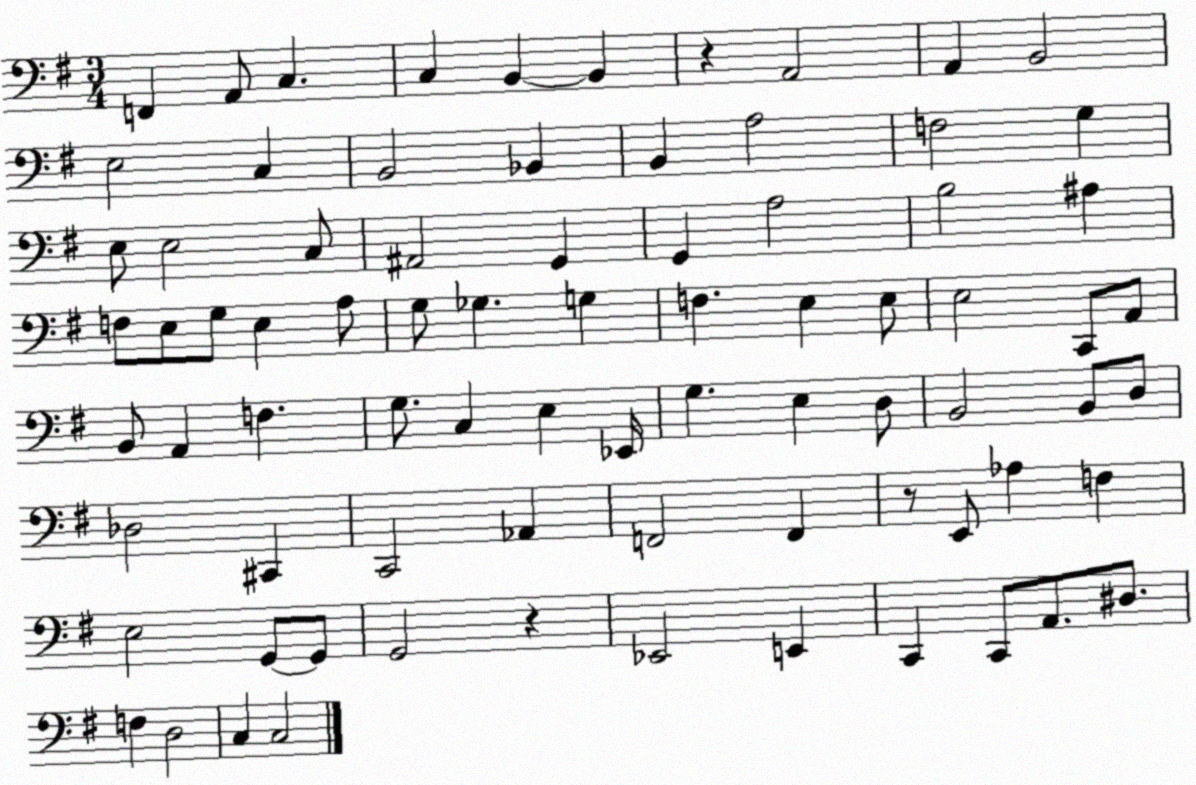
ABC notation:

X:1
T:
M:3/4
L:1/8
K:G clef=bass
=F,,2 A,, C,3 | C,2 B,,2- B,,2 | z2 A,,4 | A,,2 B,,4 |
E,4 C,2 | B,,4 _B,,2 | B,,2 A,4 | =F,4 G,2 |
E, E,4 C, | ^A,,4 G,,2 | G,,2 A,4 | B,4 ^A,2 |
=F, E, G, E,2 A, | G, _G,3 =G,2 | =F,3 E,2 E, | E,4 C,, A,, |
B,, A,,2 =F,3 | G,3/2 C,2 E,2 _E,,/2 | G,3 E,2 D, | B,,4 B,, D, |
_D,4 ^C,,2 | C,,4 _A,,2 | =F,,4 =F,,2 | z E,, _A,2 =F,2 |
E,4 G,,- G,, | G,,4 z2 | _E,,4 =E,,2 | C,,2 C,, A,,3/2 ^D,3/2 |
=F,2 D,4 | C,2 C,4 |]